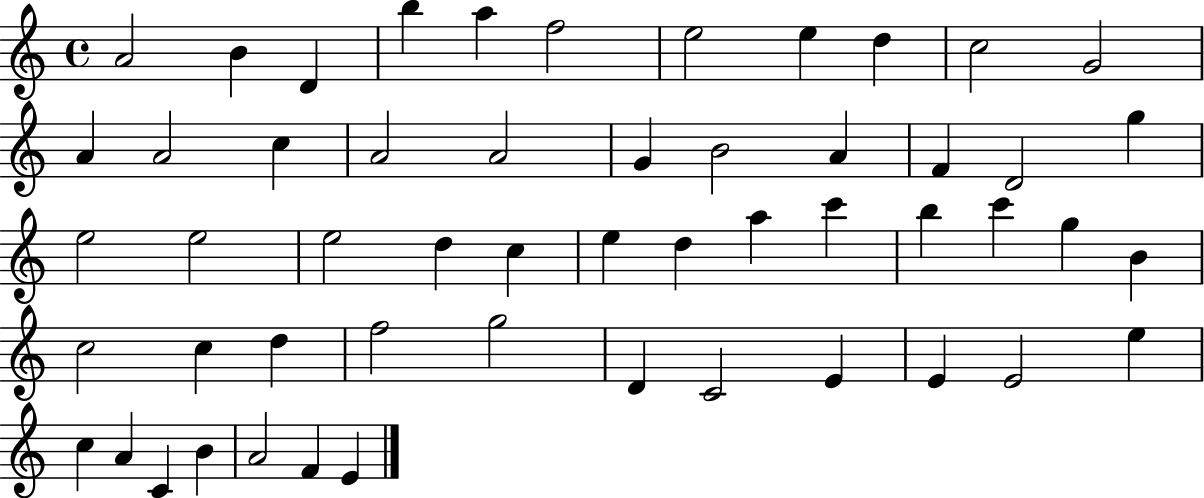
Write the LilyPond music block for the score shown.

{
  \clef treble
  \time 4/4
  \defaultTimeSignature
  \key c \major
  a'2 b'4 d'4 | b''4 a''4 f''2 | e''2 e''4 d''4 | c''2 g'2 | \break a'4 a'2 c''4 | a'2 a'2 | g'4 b'2 a'4 | f'4 d'2 g''4 | \break e''2 e''2 | e''2 d''4 c''4 | e''4 d''4 a''4 c'''4 | b''4 c'''4 g''4 b'4 | \break c''2 c''4 d''4 | f''2 g''2 | d'4 c'2 e'4 | e'4 e'2 e''4 | \break c''4 a'4 c'4 b'4 | a'2 f'4 e'4 | \bar "|."
}